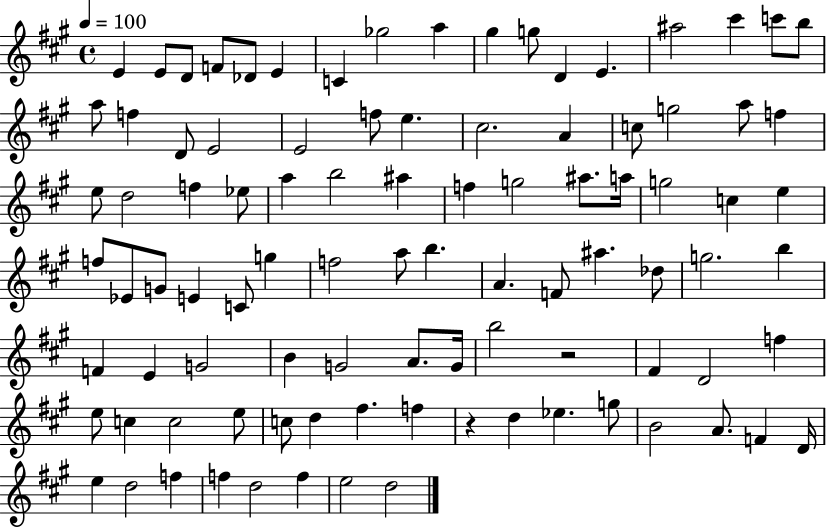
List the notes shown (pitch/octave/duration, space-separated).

E4/q E4/e D4/e F4/e Db4/e E4/q C4/q Gb5/h A5/q G#5/q G5/e D4/q E4/q. A#5/h C#6/q C6/e B5/e A5/e F5/q D4/e E4/h E4/h F5/e E5/q. C#5/h. A4/q C5/e G5/h A5/e F5/q E5/e D5/h F5/q Eb5/e A5/q B5/h A#5/q F5/q G5/h A#5/e. A5/s G5/h C5/q E5/q F5/e Eb4/e G4/e E4/q C4/e G5/q F5/h A5/e B5/q. A4/q. F4/e A#5/q. Db5/e G5/h. B5/q F4/q E4/q G4/h B4/q G4/h A4/e. G4/s B5/h R/h F#4/q D4/h F5/q E5/e C5/q C5/h E5/e C5/e D5/q F#5/q. F5/q R/q D5/q Eb5/q. G5/e B4/h A4/e. F4/q D4/s E5/q D5/h F5/q F5/q D5/h F5/q E5/h D5/h